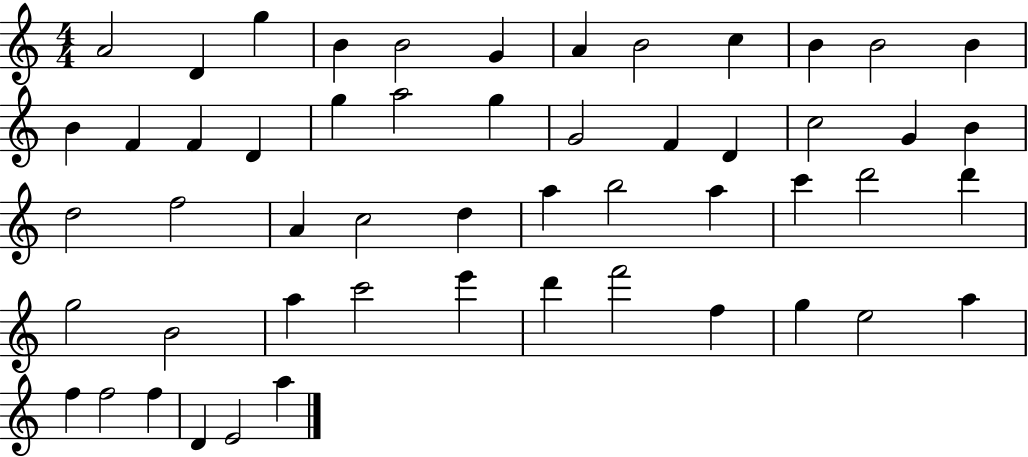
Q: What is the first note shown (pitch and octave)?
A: A4